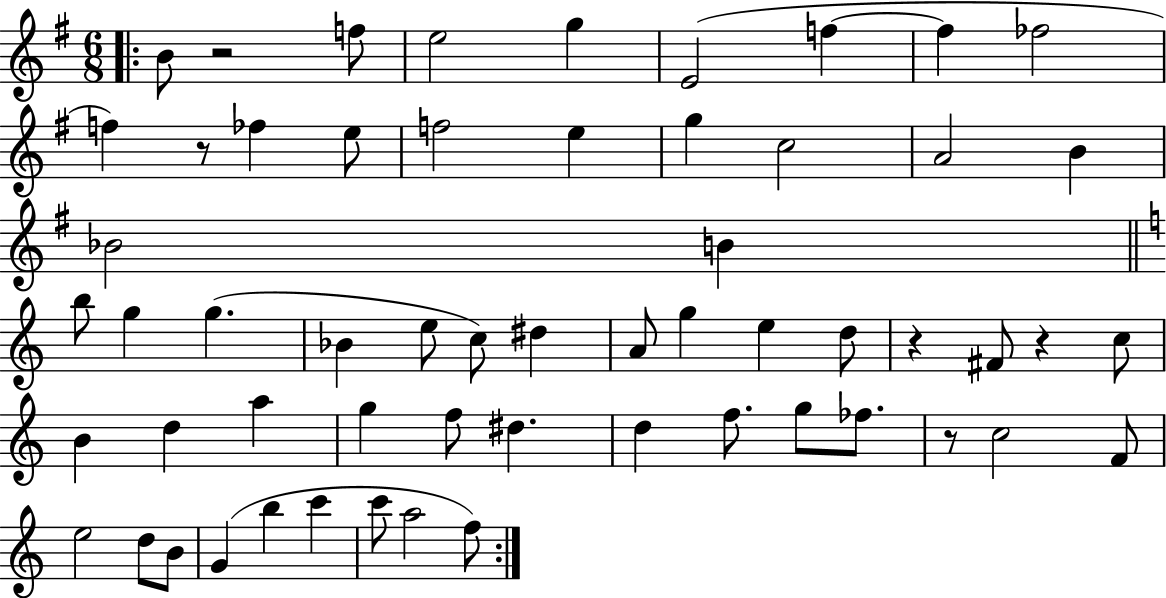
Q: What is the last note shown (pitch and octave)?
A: F5